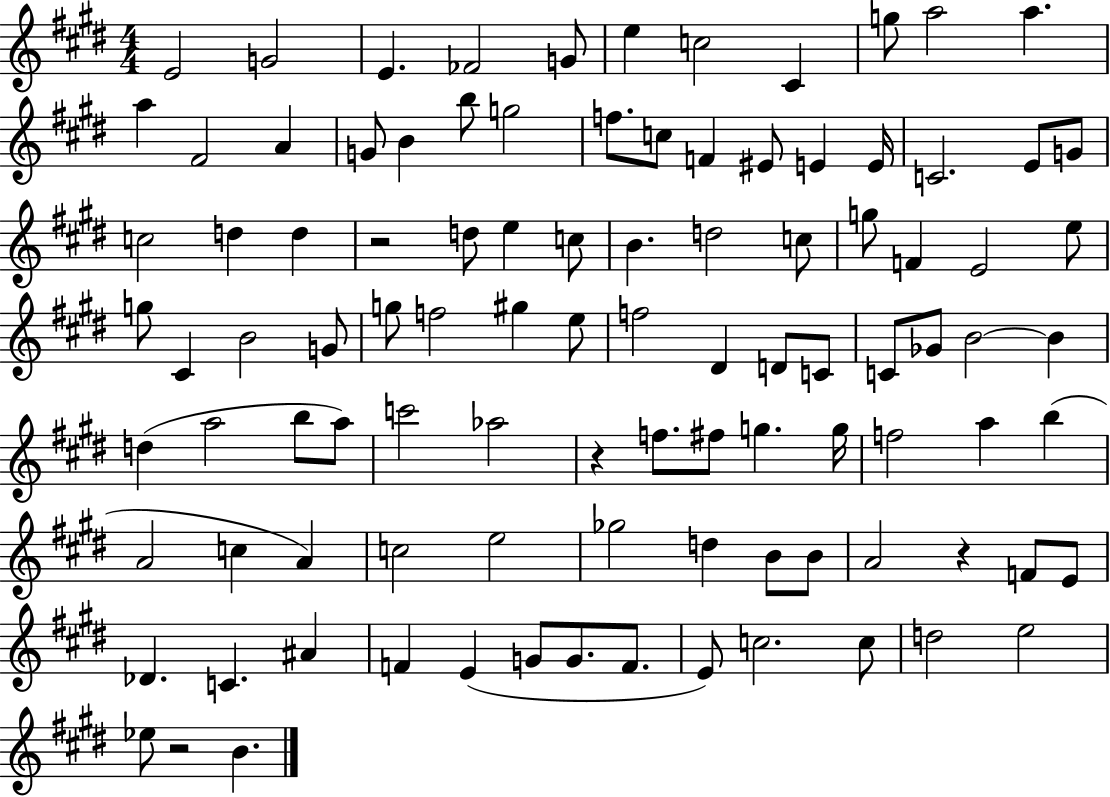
X:1
T:
M:4/4
L:1/8
K:E
E4 =G4 | E3 _F4 =G | e2 =c4 ^C2 | =g a4 a3 |
a2 F4 A2 | =G B2 b =g4 | =f3/2 =c =F2 ^E =E2 =E/2 | =C6 E =G |
=c4 =d2 =d2 | z4 =d e2 =c | B3 =d4 =c | =g =F2 E4 e |
=g C2 B4 =G | =g =f4 ^g2 e | =f4 D2 =D =C | =C _G B4- B2 |
(=d2 a4 b a) | =c'4 _a4 | z2 =f3/2 ^f =g3 =g/2 | =f4 a2 (b2 |
A4 =c2 A2) | =c4 e4 | _g4 =d2 B B | A4 z2 =F E |
_D3 =C3 ^A2 | =F2 (E2 =G =G3/2 =F3/2 | E) =c6 =c | =d4 e4 |
_e z4 B3 |]